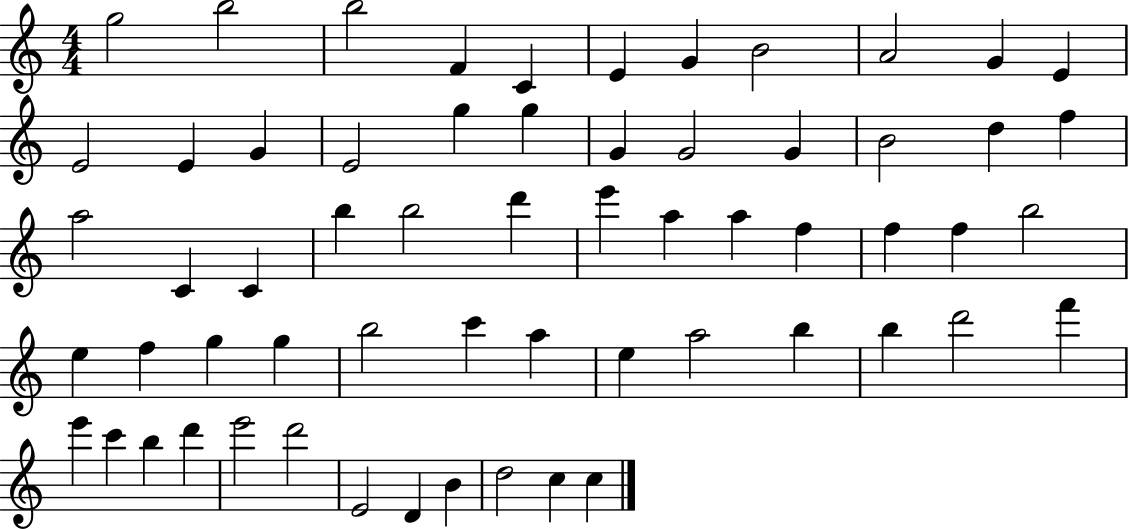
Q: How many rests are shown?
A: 0